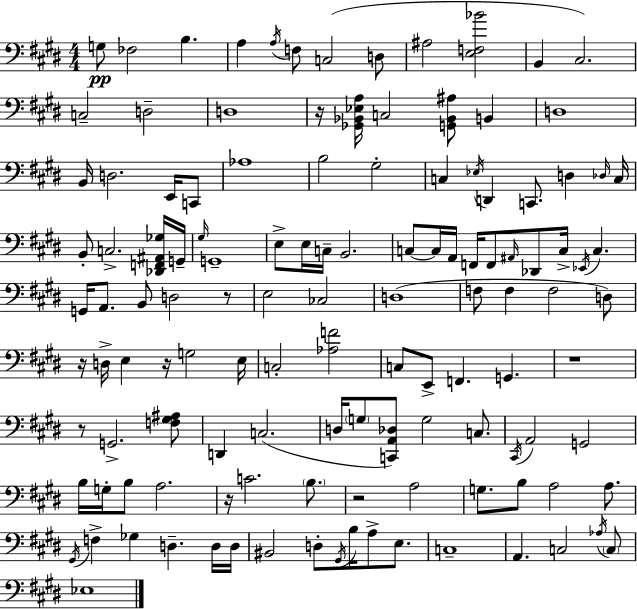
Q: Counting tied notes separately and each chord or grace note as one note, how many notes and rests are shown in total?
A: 124